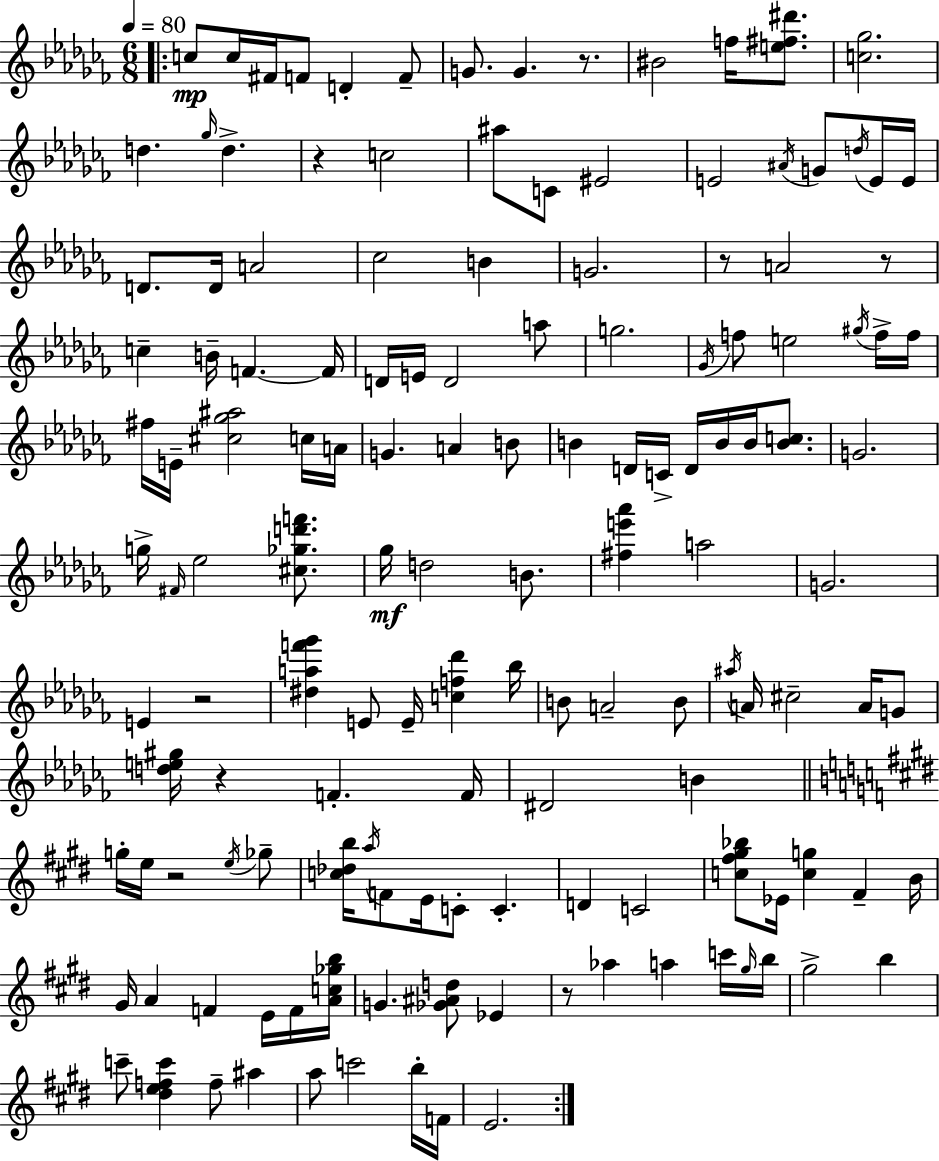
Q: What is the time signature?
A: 6/8